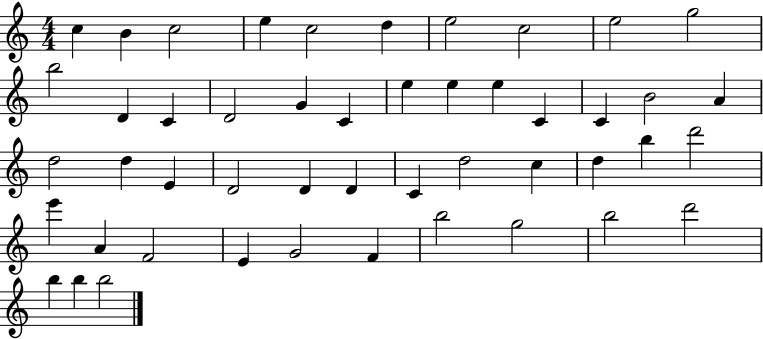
X:1
T:
M:4/4
L:1/8
K:C
c2 B2 c4 | e2 c4 d2 | e4 c4 | e4 g4 |
b4 D2 C2 | D4 G2 C2 | e2 e2 e2 C2 | C2 B4 A2 |
d4 d2 E2 | D4 D2 D2 | C2 d4 c2 | d2 b2 d'4 |
e'2 A2 F4 | E2 G4 F2 | b4 g4 | b4 d'4 |
b2 b2 b4 |]